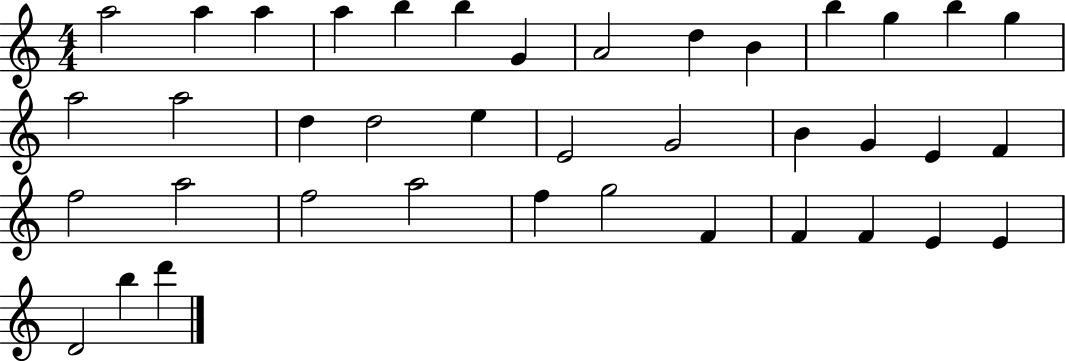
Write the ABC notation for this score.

X:1
T:
M:4/4
L:1/8
K:C
a4 a2 a2 | a2 b2 b2 G2 | A4 d2 B2 | b2 g2 b2 g2 |
a4 a4 | d2 d4 e2 | E4 G4 | B2 G2 E2 F2 |
f4 a4 | f4 a4 | f2 g4 F2 | F2 F2 E2 E2 |
D4 b2 d'2 |]